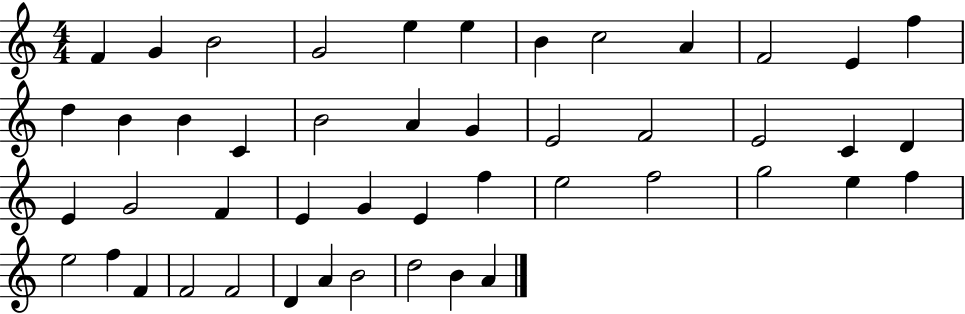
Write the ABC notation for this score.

X:1
T:
M:4/4
L:1/8
K:C
F2 G2 B4 | G4 e2 e2 | B2 c4 A2 | F4 E2 f2 |
d2 B2 B2 C2 | B4 A2 G2 | E4 F4 | E4 C2 D2 |
E2 G4 F2 | E2 G2 E2 f2 | e4 f4 | g4 e2 f2 |
e4 f2 F2 | F4 F4 | D2 A2 B4 | d4 B2 A2 |]